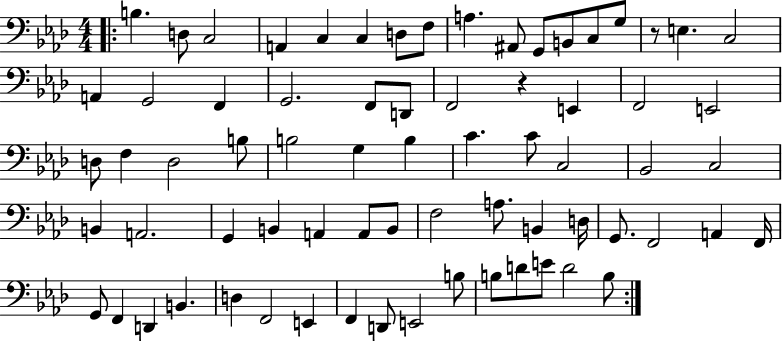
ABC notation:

X:1
T:
M:4/4
L:1/8
K:Ab clef=bass
|: =B,3 =D, C,4 | =A,,2 C,2 C,2 =D, F, | =A,3 ^A,, G,, =B,, C, G, | z =E,3 C,4 |
=A,,2 G,,4 F,,2 | G,,6 F,, =D,, | F,,4 z2 =E,,2 | F,,4 =E,,4 |
=D, F,2 =D,4 =B, | =B,4 G,2 =B,2 | C3 C C,4 | B,,4 C,4 |
=B,,2 =A,,6 | G,,2 =B,,2 =A,,2 =A,, =B,, | F,4 =A,3/2 =B,,2 =D,/2 | G,,3/2 F,,4 =A,,2 F,,/2 |
G,, F,,2 =D,,2 =B,,3 | =D,2 F,,4 =E,,2 | F,,2 =D,, =E,,4 =B, | =B, =D =E =D4 =B, :|